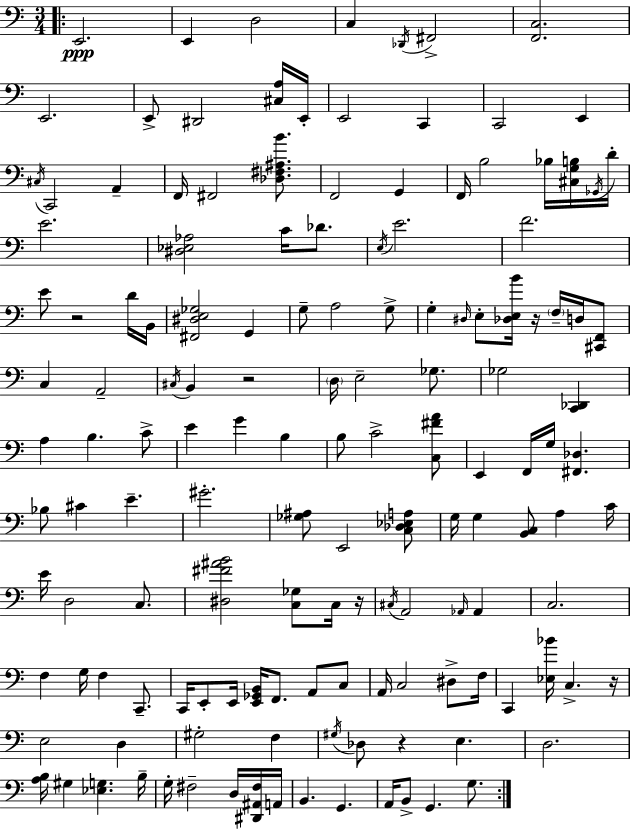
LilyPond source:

{
  \clef bass
  \numericTimeSignature
  \time 3/4
  \key c \major
  \repeat volta 2 { \bar ".|:" e,2.\ppp | e,4 d2 | c4 \acciaccatura { des,16 } fis,2-> | <f, c>2. | \break e,2. | e,8-> dis,2 <cis a>16 e,16-. | e,2 c,4 | c,2 e,4 | \break \acciaccatura { cis16 } c,2 a,4-- | f,16 fis,2 <des fis ais b'>8. | f,2 g,4 | f,16 b2 bes16 <cis g b>16 \acciaccatura { ges,16 } d'16-. | \break e'2. | <dis ees aes>2 c'16 des'8. | \acciaccatura { e16 } e'2. | f'2. | \break e'8 r2 d'16 b,16 | <fis, dis e ges>2 g,4 | g8-- a2 g8-> | g4-. \grace { dis16 } e8-. <des e b'>16 r16 \parenthesize f16-- d16 <cis, f,>8 | \break c4 a,2-- | \acciaccatura { cis16 } b,4 r2 | \parenthesize d16 e2-- ges8. | ges2 <c, des,>4 | \break a4 b4. c'8-> | e'4 g'4 b4 | b8 c'2-> <c fis' a'>8 | e,4 f,16 g16 <fis, des>4. | \break bes8 cis'4 e'4.-- | gis'2.-. | <ges ais>8 e,2 <c des ees a>8 | g16 g4 <b, c>8 a4 c'16 | \break e'16 d2 c8. | <dis fis' ais' b'>2 <c ges>8 c16 r16 | \acciaccatura { cis16 } a,2 \grace { aes,16 } aes,4 | c2. | \break f4 g16 f4 c,8.-- | c,16 e,8-. e,16 <e, ges, b,>16 f,8. a,8 c8 | a,16 c2 dis8-> f16 | c,4 <ees bes'>16 c4.-> r16 | \break e2 d4 | gis2-. f4 | \acciaccatura { gis16 } des8 r4 e4. | d2. | \break <a b>16 gis4 <ees g>4. b16-- | g16-. fis2-- d16 <dis, ais, fis>16 a,16 | b,4. g,4. | a,16 b,8-> g,4. g8. | \break }
}